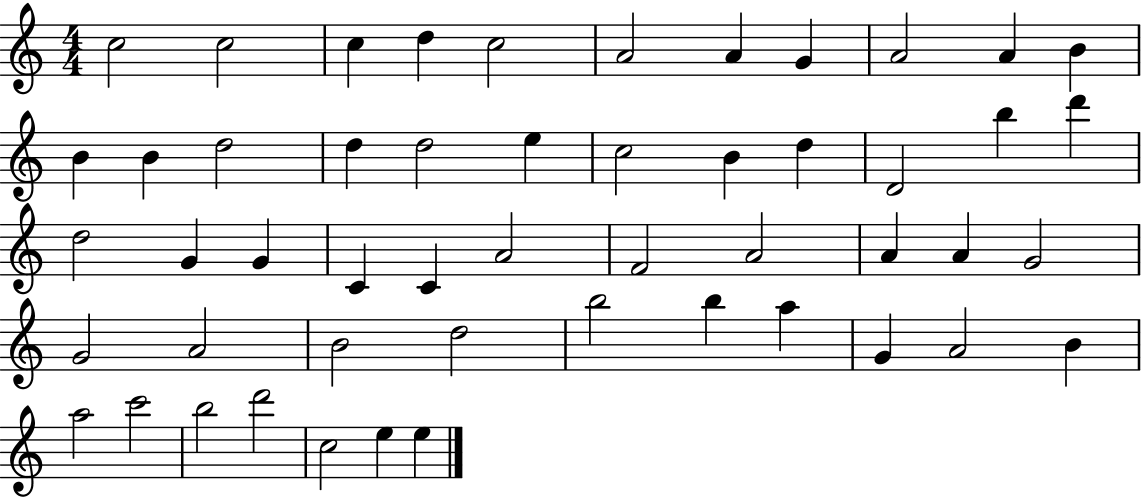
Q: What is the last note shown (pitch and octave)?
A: E5